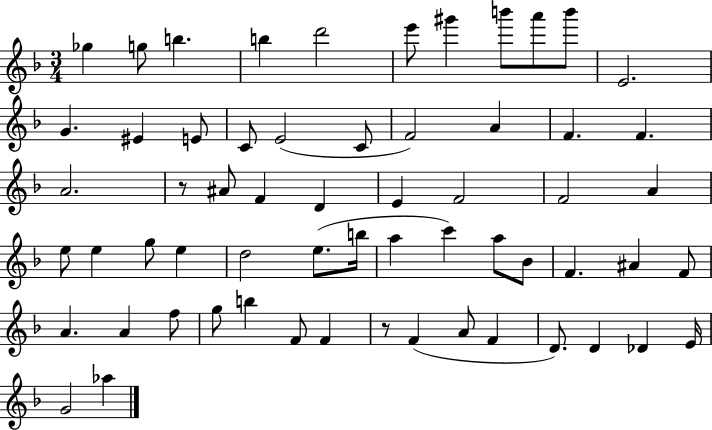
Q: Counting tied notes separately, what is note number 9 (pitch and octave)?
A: A6